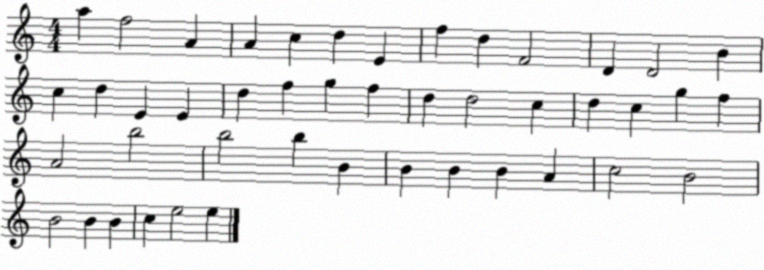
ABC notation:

X:1
T:
M:4/4
L:1/8
K:C
a2 f4 A2 | A2 c2 d2 E2 | f2 d2 F4 | D2 D4 B2 |
c2 d2 E2 E2 | d2 f2 g2 f2 | d2 d4 c2 | d2 c2 g2 f2 |
A4 b4 | b4 b2 B2 | B2 B2 B2 A2 | c4 B4 |
B4 B2 B2 | c2 e4 e2 |]